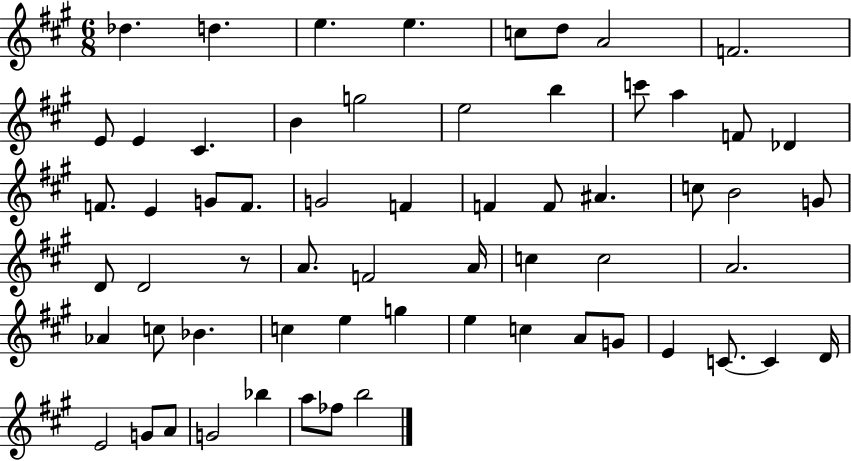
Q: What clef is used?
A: treble